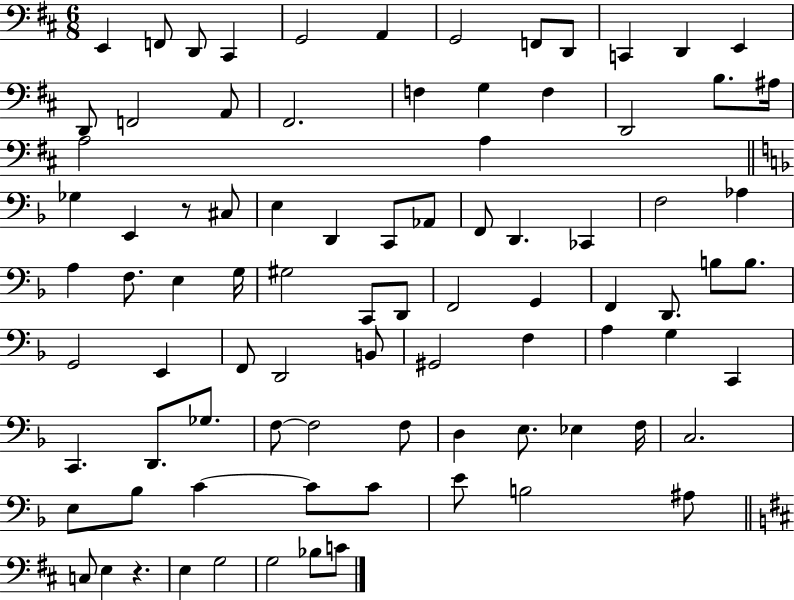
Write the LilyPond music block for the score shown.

{
  \clef bass
  \numericTimeSignature
  \time 6/8
  \key d \major
  e,4 f,8 d,8 cis,4 | g,2 a,4 | g,2 f,8 d,8 | c,4 d,4 e,4 | \break d,8 f,2 a,8 | fis,2. | f4 g4 f4 | d,2 b8. ais16 | \break a2 a4 | \bar "||" \break \key f \major ges4 e,4 r8 cis8 | e4 d,4 c,8 aes,8 | f,8 d,4. ces,4 | f2 aes4 | \break a4 f8. e4 g16 | gis2 c,8 d,8 | f,2 g,4 | f,4 d,8. b8 b8. | \break g,2 e,4 | f,8 d,2 b,8 | gis,2 f4 | a4 g4 c,4 | \break c,4. d,8. ges8. | f8~ f2 f8 | d4 e8. ees4 f16 | c2. | \break e8 bes8 c'4~ c'8 c'8 | e'8 b2 ais8 | \bar "||" \break \key d \major c8 e4 r4. | e4 g2 | g2 bes8 c'8 | \bar "|."
}